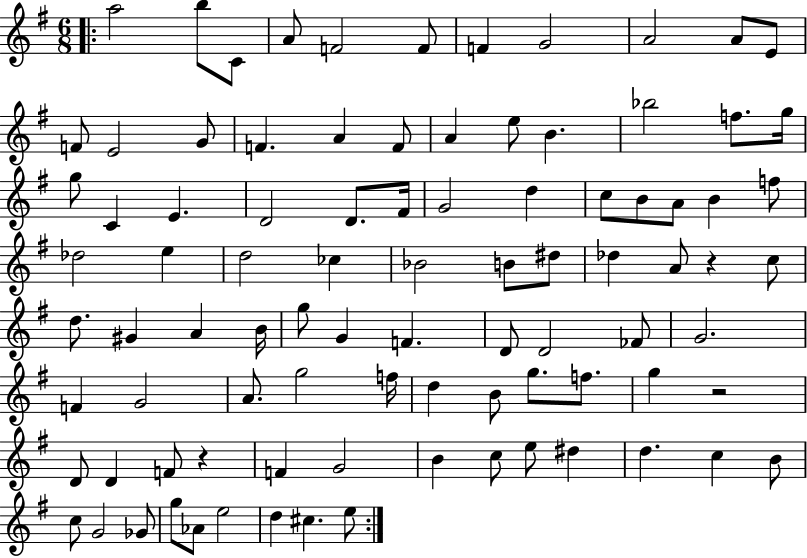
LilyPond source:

{
  \clef treble
  \numericTimeSignature
  \time 6/8
  \key g \major
  \repeat volta 2 { \bar ".|:" a''2 b''8 c'8 | a'8 f'2 f'8 | f'4 g'2 | a'2 a'8 e'8 | \break f'8 e'2 g'8 | f'4. a'4 f'8 | a'4 e''8 b'4. | bes''2 f''8. g''16 | \break g''8 c'4 e'4. | d'2 d'8. fis'16 | g'2 d''4 | c''8 b'8 a'8 b'4 f''8 | \break des''2 e''4 | d''2 ces''4 | bes'2 b'8 dis''8 | des''4 a'8 r4 c''8 | \break d''8. gis'4 a'4 b'16 | g''8 g'4 f'4. | d'8 d'2 fes'8 | g'2. | \break f'4 g'2 | a'8. g''2 f''16 | d''4 b'8 g''8. f''8. | g''4 r2 | \break d'8 d'4 f'8 r4 | f'4 g'2 | b'4 c''8 e''8 dis''4 | d''4. c''4 b'8 | \break c''8 g'2 ges'8 | g''8 aes'8 e''2 | d''4 cis''4. e''8 | }
}